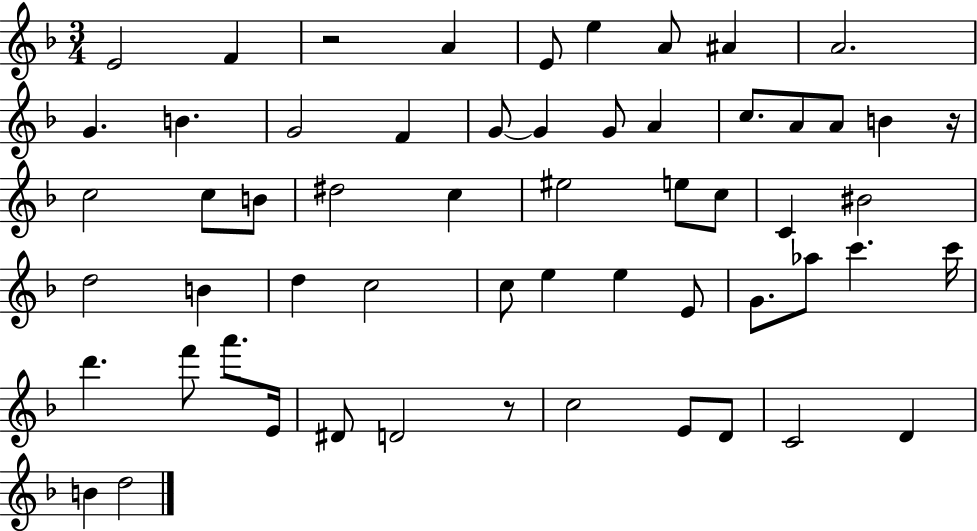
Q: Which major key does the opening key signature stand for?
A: F major